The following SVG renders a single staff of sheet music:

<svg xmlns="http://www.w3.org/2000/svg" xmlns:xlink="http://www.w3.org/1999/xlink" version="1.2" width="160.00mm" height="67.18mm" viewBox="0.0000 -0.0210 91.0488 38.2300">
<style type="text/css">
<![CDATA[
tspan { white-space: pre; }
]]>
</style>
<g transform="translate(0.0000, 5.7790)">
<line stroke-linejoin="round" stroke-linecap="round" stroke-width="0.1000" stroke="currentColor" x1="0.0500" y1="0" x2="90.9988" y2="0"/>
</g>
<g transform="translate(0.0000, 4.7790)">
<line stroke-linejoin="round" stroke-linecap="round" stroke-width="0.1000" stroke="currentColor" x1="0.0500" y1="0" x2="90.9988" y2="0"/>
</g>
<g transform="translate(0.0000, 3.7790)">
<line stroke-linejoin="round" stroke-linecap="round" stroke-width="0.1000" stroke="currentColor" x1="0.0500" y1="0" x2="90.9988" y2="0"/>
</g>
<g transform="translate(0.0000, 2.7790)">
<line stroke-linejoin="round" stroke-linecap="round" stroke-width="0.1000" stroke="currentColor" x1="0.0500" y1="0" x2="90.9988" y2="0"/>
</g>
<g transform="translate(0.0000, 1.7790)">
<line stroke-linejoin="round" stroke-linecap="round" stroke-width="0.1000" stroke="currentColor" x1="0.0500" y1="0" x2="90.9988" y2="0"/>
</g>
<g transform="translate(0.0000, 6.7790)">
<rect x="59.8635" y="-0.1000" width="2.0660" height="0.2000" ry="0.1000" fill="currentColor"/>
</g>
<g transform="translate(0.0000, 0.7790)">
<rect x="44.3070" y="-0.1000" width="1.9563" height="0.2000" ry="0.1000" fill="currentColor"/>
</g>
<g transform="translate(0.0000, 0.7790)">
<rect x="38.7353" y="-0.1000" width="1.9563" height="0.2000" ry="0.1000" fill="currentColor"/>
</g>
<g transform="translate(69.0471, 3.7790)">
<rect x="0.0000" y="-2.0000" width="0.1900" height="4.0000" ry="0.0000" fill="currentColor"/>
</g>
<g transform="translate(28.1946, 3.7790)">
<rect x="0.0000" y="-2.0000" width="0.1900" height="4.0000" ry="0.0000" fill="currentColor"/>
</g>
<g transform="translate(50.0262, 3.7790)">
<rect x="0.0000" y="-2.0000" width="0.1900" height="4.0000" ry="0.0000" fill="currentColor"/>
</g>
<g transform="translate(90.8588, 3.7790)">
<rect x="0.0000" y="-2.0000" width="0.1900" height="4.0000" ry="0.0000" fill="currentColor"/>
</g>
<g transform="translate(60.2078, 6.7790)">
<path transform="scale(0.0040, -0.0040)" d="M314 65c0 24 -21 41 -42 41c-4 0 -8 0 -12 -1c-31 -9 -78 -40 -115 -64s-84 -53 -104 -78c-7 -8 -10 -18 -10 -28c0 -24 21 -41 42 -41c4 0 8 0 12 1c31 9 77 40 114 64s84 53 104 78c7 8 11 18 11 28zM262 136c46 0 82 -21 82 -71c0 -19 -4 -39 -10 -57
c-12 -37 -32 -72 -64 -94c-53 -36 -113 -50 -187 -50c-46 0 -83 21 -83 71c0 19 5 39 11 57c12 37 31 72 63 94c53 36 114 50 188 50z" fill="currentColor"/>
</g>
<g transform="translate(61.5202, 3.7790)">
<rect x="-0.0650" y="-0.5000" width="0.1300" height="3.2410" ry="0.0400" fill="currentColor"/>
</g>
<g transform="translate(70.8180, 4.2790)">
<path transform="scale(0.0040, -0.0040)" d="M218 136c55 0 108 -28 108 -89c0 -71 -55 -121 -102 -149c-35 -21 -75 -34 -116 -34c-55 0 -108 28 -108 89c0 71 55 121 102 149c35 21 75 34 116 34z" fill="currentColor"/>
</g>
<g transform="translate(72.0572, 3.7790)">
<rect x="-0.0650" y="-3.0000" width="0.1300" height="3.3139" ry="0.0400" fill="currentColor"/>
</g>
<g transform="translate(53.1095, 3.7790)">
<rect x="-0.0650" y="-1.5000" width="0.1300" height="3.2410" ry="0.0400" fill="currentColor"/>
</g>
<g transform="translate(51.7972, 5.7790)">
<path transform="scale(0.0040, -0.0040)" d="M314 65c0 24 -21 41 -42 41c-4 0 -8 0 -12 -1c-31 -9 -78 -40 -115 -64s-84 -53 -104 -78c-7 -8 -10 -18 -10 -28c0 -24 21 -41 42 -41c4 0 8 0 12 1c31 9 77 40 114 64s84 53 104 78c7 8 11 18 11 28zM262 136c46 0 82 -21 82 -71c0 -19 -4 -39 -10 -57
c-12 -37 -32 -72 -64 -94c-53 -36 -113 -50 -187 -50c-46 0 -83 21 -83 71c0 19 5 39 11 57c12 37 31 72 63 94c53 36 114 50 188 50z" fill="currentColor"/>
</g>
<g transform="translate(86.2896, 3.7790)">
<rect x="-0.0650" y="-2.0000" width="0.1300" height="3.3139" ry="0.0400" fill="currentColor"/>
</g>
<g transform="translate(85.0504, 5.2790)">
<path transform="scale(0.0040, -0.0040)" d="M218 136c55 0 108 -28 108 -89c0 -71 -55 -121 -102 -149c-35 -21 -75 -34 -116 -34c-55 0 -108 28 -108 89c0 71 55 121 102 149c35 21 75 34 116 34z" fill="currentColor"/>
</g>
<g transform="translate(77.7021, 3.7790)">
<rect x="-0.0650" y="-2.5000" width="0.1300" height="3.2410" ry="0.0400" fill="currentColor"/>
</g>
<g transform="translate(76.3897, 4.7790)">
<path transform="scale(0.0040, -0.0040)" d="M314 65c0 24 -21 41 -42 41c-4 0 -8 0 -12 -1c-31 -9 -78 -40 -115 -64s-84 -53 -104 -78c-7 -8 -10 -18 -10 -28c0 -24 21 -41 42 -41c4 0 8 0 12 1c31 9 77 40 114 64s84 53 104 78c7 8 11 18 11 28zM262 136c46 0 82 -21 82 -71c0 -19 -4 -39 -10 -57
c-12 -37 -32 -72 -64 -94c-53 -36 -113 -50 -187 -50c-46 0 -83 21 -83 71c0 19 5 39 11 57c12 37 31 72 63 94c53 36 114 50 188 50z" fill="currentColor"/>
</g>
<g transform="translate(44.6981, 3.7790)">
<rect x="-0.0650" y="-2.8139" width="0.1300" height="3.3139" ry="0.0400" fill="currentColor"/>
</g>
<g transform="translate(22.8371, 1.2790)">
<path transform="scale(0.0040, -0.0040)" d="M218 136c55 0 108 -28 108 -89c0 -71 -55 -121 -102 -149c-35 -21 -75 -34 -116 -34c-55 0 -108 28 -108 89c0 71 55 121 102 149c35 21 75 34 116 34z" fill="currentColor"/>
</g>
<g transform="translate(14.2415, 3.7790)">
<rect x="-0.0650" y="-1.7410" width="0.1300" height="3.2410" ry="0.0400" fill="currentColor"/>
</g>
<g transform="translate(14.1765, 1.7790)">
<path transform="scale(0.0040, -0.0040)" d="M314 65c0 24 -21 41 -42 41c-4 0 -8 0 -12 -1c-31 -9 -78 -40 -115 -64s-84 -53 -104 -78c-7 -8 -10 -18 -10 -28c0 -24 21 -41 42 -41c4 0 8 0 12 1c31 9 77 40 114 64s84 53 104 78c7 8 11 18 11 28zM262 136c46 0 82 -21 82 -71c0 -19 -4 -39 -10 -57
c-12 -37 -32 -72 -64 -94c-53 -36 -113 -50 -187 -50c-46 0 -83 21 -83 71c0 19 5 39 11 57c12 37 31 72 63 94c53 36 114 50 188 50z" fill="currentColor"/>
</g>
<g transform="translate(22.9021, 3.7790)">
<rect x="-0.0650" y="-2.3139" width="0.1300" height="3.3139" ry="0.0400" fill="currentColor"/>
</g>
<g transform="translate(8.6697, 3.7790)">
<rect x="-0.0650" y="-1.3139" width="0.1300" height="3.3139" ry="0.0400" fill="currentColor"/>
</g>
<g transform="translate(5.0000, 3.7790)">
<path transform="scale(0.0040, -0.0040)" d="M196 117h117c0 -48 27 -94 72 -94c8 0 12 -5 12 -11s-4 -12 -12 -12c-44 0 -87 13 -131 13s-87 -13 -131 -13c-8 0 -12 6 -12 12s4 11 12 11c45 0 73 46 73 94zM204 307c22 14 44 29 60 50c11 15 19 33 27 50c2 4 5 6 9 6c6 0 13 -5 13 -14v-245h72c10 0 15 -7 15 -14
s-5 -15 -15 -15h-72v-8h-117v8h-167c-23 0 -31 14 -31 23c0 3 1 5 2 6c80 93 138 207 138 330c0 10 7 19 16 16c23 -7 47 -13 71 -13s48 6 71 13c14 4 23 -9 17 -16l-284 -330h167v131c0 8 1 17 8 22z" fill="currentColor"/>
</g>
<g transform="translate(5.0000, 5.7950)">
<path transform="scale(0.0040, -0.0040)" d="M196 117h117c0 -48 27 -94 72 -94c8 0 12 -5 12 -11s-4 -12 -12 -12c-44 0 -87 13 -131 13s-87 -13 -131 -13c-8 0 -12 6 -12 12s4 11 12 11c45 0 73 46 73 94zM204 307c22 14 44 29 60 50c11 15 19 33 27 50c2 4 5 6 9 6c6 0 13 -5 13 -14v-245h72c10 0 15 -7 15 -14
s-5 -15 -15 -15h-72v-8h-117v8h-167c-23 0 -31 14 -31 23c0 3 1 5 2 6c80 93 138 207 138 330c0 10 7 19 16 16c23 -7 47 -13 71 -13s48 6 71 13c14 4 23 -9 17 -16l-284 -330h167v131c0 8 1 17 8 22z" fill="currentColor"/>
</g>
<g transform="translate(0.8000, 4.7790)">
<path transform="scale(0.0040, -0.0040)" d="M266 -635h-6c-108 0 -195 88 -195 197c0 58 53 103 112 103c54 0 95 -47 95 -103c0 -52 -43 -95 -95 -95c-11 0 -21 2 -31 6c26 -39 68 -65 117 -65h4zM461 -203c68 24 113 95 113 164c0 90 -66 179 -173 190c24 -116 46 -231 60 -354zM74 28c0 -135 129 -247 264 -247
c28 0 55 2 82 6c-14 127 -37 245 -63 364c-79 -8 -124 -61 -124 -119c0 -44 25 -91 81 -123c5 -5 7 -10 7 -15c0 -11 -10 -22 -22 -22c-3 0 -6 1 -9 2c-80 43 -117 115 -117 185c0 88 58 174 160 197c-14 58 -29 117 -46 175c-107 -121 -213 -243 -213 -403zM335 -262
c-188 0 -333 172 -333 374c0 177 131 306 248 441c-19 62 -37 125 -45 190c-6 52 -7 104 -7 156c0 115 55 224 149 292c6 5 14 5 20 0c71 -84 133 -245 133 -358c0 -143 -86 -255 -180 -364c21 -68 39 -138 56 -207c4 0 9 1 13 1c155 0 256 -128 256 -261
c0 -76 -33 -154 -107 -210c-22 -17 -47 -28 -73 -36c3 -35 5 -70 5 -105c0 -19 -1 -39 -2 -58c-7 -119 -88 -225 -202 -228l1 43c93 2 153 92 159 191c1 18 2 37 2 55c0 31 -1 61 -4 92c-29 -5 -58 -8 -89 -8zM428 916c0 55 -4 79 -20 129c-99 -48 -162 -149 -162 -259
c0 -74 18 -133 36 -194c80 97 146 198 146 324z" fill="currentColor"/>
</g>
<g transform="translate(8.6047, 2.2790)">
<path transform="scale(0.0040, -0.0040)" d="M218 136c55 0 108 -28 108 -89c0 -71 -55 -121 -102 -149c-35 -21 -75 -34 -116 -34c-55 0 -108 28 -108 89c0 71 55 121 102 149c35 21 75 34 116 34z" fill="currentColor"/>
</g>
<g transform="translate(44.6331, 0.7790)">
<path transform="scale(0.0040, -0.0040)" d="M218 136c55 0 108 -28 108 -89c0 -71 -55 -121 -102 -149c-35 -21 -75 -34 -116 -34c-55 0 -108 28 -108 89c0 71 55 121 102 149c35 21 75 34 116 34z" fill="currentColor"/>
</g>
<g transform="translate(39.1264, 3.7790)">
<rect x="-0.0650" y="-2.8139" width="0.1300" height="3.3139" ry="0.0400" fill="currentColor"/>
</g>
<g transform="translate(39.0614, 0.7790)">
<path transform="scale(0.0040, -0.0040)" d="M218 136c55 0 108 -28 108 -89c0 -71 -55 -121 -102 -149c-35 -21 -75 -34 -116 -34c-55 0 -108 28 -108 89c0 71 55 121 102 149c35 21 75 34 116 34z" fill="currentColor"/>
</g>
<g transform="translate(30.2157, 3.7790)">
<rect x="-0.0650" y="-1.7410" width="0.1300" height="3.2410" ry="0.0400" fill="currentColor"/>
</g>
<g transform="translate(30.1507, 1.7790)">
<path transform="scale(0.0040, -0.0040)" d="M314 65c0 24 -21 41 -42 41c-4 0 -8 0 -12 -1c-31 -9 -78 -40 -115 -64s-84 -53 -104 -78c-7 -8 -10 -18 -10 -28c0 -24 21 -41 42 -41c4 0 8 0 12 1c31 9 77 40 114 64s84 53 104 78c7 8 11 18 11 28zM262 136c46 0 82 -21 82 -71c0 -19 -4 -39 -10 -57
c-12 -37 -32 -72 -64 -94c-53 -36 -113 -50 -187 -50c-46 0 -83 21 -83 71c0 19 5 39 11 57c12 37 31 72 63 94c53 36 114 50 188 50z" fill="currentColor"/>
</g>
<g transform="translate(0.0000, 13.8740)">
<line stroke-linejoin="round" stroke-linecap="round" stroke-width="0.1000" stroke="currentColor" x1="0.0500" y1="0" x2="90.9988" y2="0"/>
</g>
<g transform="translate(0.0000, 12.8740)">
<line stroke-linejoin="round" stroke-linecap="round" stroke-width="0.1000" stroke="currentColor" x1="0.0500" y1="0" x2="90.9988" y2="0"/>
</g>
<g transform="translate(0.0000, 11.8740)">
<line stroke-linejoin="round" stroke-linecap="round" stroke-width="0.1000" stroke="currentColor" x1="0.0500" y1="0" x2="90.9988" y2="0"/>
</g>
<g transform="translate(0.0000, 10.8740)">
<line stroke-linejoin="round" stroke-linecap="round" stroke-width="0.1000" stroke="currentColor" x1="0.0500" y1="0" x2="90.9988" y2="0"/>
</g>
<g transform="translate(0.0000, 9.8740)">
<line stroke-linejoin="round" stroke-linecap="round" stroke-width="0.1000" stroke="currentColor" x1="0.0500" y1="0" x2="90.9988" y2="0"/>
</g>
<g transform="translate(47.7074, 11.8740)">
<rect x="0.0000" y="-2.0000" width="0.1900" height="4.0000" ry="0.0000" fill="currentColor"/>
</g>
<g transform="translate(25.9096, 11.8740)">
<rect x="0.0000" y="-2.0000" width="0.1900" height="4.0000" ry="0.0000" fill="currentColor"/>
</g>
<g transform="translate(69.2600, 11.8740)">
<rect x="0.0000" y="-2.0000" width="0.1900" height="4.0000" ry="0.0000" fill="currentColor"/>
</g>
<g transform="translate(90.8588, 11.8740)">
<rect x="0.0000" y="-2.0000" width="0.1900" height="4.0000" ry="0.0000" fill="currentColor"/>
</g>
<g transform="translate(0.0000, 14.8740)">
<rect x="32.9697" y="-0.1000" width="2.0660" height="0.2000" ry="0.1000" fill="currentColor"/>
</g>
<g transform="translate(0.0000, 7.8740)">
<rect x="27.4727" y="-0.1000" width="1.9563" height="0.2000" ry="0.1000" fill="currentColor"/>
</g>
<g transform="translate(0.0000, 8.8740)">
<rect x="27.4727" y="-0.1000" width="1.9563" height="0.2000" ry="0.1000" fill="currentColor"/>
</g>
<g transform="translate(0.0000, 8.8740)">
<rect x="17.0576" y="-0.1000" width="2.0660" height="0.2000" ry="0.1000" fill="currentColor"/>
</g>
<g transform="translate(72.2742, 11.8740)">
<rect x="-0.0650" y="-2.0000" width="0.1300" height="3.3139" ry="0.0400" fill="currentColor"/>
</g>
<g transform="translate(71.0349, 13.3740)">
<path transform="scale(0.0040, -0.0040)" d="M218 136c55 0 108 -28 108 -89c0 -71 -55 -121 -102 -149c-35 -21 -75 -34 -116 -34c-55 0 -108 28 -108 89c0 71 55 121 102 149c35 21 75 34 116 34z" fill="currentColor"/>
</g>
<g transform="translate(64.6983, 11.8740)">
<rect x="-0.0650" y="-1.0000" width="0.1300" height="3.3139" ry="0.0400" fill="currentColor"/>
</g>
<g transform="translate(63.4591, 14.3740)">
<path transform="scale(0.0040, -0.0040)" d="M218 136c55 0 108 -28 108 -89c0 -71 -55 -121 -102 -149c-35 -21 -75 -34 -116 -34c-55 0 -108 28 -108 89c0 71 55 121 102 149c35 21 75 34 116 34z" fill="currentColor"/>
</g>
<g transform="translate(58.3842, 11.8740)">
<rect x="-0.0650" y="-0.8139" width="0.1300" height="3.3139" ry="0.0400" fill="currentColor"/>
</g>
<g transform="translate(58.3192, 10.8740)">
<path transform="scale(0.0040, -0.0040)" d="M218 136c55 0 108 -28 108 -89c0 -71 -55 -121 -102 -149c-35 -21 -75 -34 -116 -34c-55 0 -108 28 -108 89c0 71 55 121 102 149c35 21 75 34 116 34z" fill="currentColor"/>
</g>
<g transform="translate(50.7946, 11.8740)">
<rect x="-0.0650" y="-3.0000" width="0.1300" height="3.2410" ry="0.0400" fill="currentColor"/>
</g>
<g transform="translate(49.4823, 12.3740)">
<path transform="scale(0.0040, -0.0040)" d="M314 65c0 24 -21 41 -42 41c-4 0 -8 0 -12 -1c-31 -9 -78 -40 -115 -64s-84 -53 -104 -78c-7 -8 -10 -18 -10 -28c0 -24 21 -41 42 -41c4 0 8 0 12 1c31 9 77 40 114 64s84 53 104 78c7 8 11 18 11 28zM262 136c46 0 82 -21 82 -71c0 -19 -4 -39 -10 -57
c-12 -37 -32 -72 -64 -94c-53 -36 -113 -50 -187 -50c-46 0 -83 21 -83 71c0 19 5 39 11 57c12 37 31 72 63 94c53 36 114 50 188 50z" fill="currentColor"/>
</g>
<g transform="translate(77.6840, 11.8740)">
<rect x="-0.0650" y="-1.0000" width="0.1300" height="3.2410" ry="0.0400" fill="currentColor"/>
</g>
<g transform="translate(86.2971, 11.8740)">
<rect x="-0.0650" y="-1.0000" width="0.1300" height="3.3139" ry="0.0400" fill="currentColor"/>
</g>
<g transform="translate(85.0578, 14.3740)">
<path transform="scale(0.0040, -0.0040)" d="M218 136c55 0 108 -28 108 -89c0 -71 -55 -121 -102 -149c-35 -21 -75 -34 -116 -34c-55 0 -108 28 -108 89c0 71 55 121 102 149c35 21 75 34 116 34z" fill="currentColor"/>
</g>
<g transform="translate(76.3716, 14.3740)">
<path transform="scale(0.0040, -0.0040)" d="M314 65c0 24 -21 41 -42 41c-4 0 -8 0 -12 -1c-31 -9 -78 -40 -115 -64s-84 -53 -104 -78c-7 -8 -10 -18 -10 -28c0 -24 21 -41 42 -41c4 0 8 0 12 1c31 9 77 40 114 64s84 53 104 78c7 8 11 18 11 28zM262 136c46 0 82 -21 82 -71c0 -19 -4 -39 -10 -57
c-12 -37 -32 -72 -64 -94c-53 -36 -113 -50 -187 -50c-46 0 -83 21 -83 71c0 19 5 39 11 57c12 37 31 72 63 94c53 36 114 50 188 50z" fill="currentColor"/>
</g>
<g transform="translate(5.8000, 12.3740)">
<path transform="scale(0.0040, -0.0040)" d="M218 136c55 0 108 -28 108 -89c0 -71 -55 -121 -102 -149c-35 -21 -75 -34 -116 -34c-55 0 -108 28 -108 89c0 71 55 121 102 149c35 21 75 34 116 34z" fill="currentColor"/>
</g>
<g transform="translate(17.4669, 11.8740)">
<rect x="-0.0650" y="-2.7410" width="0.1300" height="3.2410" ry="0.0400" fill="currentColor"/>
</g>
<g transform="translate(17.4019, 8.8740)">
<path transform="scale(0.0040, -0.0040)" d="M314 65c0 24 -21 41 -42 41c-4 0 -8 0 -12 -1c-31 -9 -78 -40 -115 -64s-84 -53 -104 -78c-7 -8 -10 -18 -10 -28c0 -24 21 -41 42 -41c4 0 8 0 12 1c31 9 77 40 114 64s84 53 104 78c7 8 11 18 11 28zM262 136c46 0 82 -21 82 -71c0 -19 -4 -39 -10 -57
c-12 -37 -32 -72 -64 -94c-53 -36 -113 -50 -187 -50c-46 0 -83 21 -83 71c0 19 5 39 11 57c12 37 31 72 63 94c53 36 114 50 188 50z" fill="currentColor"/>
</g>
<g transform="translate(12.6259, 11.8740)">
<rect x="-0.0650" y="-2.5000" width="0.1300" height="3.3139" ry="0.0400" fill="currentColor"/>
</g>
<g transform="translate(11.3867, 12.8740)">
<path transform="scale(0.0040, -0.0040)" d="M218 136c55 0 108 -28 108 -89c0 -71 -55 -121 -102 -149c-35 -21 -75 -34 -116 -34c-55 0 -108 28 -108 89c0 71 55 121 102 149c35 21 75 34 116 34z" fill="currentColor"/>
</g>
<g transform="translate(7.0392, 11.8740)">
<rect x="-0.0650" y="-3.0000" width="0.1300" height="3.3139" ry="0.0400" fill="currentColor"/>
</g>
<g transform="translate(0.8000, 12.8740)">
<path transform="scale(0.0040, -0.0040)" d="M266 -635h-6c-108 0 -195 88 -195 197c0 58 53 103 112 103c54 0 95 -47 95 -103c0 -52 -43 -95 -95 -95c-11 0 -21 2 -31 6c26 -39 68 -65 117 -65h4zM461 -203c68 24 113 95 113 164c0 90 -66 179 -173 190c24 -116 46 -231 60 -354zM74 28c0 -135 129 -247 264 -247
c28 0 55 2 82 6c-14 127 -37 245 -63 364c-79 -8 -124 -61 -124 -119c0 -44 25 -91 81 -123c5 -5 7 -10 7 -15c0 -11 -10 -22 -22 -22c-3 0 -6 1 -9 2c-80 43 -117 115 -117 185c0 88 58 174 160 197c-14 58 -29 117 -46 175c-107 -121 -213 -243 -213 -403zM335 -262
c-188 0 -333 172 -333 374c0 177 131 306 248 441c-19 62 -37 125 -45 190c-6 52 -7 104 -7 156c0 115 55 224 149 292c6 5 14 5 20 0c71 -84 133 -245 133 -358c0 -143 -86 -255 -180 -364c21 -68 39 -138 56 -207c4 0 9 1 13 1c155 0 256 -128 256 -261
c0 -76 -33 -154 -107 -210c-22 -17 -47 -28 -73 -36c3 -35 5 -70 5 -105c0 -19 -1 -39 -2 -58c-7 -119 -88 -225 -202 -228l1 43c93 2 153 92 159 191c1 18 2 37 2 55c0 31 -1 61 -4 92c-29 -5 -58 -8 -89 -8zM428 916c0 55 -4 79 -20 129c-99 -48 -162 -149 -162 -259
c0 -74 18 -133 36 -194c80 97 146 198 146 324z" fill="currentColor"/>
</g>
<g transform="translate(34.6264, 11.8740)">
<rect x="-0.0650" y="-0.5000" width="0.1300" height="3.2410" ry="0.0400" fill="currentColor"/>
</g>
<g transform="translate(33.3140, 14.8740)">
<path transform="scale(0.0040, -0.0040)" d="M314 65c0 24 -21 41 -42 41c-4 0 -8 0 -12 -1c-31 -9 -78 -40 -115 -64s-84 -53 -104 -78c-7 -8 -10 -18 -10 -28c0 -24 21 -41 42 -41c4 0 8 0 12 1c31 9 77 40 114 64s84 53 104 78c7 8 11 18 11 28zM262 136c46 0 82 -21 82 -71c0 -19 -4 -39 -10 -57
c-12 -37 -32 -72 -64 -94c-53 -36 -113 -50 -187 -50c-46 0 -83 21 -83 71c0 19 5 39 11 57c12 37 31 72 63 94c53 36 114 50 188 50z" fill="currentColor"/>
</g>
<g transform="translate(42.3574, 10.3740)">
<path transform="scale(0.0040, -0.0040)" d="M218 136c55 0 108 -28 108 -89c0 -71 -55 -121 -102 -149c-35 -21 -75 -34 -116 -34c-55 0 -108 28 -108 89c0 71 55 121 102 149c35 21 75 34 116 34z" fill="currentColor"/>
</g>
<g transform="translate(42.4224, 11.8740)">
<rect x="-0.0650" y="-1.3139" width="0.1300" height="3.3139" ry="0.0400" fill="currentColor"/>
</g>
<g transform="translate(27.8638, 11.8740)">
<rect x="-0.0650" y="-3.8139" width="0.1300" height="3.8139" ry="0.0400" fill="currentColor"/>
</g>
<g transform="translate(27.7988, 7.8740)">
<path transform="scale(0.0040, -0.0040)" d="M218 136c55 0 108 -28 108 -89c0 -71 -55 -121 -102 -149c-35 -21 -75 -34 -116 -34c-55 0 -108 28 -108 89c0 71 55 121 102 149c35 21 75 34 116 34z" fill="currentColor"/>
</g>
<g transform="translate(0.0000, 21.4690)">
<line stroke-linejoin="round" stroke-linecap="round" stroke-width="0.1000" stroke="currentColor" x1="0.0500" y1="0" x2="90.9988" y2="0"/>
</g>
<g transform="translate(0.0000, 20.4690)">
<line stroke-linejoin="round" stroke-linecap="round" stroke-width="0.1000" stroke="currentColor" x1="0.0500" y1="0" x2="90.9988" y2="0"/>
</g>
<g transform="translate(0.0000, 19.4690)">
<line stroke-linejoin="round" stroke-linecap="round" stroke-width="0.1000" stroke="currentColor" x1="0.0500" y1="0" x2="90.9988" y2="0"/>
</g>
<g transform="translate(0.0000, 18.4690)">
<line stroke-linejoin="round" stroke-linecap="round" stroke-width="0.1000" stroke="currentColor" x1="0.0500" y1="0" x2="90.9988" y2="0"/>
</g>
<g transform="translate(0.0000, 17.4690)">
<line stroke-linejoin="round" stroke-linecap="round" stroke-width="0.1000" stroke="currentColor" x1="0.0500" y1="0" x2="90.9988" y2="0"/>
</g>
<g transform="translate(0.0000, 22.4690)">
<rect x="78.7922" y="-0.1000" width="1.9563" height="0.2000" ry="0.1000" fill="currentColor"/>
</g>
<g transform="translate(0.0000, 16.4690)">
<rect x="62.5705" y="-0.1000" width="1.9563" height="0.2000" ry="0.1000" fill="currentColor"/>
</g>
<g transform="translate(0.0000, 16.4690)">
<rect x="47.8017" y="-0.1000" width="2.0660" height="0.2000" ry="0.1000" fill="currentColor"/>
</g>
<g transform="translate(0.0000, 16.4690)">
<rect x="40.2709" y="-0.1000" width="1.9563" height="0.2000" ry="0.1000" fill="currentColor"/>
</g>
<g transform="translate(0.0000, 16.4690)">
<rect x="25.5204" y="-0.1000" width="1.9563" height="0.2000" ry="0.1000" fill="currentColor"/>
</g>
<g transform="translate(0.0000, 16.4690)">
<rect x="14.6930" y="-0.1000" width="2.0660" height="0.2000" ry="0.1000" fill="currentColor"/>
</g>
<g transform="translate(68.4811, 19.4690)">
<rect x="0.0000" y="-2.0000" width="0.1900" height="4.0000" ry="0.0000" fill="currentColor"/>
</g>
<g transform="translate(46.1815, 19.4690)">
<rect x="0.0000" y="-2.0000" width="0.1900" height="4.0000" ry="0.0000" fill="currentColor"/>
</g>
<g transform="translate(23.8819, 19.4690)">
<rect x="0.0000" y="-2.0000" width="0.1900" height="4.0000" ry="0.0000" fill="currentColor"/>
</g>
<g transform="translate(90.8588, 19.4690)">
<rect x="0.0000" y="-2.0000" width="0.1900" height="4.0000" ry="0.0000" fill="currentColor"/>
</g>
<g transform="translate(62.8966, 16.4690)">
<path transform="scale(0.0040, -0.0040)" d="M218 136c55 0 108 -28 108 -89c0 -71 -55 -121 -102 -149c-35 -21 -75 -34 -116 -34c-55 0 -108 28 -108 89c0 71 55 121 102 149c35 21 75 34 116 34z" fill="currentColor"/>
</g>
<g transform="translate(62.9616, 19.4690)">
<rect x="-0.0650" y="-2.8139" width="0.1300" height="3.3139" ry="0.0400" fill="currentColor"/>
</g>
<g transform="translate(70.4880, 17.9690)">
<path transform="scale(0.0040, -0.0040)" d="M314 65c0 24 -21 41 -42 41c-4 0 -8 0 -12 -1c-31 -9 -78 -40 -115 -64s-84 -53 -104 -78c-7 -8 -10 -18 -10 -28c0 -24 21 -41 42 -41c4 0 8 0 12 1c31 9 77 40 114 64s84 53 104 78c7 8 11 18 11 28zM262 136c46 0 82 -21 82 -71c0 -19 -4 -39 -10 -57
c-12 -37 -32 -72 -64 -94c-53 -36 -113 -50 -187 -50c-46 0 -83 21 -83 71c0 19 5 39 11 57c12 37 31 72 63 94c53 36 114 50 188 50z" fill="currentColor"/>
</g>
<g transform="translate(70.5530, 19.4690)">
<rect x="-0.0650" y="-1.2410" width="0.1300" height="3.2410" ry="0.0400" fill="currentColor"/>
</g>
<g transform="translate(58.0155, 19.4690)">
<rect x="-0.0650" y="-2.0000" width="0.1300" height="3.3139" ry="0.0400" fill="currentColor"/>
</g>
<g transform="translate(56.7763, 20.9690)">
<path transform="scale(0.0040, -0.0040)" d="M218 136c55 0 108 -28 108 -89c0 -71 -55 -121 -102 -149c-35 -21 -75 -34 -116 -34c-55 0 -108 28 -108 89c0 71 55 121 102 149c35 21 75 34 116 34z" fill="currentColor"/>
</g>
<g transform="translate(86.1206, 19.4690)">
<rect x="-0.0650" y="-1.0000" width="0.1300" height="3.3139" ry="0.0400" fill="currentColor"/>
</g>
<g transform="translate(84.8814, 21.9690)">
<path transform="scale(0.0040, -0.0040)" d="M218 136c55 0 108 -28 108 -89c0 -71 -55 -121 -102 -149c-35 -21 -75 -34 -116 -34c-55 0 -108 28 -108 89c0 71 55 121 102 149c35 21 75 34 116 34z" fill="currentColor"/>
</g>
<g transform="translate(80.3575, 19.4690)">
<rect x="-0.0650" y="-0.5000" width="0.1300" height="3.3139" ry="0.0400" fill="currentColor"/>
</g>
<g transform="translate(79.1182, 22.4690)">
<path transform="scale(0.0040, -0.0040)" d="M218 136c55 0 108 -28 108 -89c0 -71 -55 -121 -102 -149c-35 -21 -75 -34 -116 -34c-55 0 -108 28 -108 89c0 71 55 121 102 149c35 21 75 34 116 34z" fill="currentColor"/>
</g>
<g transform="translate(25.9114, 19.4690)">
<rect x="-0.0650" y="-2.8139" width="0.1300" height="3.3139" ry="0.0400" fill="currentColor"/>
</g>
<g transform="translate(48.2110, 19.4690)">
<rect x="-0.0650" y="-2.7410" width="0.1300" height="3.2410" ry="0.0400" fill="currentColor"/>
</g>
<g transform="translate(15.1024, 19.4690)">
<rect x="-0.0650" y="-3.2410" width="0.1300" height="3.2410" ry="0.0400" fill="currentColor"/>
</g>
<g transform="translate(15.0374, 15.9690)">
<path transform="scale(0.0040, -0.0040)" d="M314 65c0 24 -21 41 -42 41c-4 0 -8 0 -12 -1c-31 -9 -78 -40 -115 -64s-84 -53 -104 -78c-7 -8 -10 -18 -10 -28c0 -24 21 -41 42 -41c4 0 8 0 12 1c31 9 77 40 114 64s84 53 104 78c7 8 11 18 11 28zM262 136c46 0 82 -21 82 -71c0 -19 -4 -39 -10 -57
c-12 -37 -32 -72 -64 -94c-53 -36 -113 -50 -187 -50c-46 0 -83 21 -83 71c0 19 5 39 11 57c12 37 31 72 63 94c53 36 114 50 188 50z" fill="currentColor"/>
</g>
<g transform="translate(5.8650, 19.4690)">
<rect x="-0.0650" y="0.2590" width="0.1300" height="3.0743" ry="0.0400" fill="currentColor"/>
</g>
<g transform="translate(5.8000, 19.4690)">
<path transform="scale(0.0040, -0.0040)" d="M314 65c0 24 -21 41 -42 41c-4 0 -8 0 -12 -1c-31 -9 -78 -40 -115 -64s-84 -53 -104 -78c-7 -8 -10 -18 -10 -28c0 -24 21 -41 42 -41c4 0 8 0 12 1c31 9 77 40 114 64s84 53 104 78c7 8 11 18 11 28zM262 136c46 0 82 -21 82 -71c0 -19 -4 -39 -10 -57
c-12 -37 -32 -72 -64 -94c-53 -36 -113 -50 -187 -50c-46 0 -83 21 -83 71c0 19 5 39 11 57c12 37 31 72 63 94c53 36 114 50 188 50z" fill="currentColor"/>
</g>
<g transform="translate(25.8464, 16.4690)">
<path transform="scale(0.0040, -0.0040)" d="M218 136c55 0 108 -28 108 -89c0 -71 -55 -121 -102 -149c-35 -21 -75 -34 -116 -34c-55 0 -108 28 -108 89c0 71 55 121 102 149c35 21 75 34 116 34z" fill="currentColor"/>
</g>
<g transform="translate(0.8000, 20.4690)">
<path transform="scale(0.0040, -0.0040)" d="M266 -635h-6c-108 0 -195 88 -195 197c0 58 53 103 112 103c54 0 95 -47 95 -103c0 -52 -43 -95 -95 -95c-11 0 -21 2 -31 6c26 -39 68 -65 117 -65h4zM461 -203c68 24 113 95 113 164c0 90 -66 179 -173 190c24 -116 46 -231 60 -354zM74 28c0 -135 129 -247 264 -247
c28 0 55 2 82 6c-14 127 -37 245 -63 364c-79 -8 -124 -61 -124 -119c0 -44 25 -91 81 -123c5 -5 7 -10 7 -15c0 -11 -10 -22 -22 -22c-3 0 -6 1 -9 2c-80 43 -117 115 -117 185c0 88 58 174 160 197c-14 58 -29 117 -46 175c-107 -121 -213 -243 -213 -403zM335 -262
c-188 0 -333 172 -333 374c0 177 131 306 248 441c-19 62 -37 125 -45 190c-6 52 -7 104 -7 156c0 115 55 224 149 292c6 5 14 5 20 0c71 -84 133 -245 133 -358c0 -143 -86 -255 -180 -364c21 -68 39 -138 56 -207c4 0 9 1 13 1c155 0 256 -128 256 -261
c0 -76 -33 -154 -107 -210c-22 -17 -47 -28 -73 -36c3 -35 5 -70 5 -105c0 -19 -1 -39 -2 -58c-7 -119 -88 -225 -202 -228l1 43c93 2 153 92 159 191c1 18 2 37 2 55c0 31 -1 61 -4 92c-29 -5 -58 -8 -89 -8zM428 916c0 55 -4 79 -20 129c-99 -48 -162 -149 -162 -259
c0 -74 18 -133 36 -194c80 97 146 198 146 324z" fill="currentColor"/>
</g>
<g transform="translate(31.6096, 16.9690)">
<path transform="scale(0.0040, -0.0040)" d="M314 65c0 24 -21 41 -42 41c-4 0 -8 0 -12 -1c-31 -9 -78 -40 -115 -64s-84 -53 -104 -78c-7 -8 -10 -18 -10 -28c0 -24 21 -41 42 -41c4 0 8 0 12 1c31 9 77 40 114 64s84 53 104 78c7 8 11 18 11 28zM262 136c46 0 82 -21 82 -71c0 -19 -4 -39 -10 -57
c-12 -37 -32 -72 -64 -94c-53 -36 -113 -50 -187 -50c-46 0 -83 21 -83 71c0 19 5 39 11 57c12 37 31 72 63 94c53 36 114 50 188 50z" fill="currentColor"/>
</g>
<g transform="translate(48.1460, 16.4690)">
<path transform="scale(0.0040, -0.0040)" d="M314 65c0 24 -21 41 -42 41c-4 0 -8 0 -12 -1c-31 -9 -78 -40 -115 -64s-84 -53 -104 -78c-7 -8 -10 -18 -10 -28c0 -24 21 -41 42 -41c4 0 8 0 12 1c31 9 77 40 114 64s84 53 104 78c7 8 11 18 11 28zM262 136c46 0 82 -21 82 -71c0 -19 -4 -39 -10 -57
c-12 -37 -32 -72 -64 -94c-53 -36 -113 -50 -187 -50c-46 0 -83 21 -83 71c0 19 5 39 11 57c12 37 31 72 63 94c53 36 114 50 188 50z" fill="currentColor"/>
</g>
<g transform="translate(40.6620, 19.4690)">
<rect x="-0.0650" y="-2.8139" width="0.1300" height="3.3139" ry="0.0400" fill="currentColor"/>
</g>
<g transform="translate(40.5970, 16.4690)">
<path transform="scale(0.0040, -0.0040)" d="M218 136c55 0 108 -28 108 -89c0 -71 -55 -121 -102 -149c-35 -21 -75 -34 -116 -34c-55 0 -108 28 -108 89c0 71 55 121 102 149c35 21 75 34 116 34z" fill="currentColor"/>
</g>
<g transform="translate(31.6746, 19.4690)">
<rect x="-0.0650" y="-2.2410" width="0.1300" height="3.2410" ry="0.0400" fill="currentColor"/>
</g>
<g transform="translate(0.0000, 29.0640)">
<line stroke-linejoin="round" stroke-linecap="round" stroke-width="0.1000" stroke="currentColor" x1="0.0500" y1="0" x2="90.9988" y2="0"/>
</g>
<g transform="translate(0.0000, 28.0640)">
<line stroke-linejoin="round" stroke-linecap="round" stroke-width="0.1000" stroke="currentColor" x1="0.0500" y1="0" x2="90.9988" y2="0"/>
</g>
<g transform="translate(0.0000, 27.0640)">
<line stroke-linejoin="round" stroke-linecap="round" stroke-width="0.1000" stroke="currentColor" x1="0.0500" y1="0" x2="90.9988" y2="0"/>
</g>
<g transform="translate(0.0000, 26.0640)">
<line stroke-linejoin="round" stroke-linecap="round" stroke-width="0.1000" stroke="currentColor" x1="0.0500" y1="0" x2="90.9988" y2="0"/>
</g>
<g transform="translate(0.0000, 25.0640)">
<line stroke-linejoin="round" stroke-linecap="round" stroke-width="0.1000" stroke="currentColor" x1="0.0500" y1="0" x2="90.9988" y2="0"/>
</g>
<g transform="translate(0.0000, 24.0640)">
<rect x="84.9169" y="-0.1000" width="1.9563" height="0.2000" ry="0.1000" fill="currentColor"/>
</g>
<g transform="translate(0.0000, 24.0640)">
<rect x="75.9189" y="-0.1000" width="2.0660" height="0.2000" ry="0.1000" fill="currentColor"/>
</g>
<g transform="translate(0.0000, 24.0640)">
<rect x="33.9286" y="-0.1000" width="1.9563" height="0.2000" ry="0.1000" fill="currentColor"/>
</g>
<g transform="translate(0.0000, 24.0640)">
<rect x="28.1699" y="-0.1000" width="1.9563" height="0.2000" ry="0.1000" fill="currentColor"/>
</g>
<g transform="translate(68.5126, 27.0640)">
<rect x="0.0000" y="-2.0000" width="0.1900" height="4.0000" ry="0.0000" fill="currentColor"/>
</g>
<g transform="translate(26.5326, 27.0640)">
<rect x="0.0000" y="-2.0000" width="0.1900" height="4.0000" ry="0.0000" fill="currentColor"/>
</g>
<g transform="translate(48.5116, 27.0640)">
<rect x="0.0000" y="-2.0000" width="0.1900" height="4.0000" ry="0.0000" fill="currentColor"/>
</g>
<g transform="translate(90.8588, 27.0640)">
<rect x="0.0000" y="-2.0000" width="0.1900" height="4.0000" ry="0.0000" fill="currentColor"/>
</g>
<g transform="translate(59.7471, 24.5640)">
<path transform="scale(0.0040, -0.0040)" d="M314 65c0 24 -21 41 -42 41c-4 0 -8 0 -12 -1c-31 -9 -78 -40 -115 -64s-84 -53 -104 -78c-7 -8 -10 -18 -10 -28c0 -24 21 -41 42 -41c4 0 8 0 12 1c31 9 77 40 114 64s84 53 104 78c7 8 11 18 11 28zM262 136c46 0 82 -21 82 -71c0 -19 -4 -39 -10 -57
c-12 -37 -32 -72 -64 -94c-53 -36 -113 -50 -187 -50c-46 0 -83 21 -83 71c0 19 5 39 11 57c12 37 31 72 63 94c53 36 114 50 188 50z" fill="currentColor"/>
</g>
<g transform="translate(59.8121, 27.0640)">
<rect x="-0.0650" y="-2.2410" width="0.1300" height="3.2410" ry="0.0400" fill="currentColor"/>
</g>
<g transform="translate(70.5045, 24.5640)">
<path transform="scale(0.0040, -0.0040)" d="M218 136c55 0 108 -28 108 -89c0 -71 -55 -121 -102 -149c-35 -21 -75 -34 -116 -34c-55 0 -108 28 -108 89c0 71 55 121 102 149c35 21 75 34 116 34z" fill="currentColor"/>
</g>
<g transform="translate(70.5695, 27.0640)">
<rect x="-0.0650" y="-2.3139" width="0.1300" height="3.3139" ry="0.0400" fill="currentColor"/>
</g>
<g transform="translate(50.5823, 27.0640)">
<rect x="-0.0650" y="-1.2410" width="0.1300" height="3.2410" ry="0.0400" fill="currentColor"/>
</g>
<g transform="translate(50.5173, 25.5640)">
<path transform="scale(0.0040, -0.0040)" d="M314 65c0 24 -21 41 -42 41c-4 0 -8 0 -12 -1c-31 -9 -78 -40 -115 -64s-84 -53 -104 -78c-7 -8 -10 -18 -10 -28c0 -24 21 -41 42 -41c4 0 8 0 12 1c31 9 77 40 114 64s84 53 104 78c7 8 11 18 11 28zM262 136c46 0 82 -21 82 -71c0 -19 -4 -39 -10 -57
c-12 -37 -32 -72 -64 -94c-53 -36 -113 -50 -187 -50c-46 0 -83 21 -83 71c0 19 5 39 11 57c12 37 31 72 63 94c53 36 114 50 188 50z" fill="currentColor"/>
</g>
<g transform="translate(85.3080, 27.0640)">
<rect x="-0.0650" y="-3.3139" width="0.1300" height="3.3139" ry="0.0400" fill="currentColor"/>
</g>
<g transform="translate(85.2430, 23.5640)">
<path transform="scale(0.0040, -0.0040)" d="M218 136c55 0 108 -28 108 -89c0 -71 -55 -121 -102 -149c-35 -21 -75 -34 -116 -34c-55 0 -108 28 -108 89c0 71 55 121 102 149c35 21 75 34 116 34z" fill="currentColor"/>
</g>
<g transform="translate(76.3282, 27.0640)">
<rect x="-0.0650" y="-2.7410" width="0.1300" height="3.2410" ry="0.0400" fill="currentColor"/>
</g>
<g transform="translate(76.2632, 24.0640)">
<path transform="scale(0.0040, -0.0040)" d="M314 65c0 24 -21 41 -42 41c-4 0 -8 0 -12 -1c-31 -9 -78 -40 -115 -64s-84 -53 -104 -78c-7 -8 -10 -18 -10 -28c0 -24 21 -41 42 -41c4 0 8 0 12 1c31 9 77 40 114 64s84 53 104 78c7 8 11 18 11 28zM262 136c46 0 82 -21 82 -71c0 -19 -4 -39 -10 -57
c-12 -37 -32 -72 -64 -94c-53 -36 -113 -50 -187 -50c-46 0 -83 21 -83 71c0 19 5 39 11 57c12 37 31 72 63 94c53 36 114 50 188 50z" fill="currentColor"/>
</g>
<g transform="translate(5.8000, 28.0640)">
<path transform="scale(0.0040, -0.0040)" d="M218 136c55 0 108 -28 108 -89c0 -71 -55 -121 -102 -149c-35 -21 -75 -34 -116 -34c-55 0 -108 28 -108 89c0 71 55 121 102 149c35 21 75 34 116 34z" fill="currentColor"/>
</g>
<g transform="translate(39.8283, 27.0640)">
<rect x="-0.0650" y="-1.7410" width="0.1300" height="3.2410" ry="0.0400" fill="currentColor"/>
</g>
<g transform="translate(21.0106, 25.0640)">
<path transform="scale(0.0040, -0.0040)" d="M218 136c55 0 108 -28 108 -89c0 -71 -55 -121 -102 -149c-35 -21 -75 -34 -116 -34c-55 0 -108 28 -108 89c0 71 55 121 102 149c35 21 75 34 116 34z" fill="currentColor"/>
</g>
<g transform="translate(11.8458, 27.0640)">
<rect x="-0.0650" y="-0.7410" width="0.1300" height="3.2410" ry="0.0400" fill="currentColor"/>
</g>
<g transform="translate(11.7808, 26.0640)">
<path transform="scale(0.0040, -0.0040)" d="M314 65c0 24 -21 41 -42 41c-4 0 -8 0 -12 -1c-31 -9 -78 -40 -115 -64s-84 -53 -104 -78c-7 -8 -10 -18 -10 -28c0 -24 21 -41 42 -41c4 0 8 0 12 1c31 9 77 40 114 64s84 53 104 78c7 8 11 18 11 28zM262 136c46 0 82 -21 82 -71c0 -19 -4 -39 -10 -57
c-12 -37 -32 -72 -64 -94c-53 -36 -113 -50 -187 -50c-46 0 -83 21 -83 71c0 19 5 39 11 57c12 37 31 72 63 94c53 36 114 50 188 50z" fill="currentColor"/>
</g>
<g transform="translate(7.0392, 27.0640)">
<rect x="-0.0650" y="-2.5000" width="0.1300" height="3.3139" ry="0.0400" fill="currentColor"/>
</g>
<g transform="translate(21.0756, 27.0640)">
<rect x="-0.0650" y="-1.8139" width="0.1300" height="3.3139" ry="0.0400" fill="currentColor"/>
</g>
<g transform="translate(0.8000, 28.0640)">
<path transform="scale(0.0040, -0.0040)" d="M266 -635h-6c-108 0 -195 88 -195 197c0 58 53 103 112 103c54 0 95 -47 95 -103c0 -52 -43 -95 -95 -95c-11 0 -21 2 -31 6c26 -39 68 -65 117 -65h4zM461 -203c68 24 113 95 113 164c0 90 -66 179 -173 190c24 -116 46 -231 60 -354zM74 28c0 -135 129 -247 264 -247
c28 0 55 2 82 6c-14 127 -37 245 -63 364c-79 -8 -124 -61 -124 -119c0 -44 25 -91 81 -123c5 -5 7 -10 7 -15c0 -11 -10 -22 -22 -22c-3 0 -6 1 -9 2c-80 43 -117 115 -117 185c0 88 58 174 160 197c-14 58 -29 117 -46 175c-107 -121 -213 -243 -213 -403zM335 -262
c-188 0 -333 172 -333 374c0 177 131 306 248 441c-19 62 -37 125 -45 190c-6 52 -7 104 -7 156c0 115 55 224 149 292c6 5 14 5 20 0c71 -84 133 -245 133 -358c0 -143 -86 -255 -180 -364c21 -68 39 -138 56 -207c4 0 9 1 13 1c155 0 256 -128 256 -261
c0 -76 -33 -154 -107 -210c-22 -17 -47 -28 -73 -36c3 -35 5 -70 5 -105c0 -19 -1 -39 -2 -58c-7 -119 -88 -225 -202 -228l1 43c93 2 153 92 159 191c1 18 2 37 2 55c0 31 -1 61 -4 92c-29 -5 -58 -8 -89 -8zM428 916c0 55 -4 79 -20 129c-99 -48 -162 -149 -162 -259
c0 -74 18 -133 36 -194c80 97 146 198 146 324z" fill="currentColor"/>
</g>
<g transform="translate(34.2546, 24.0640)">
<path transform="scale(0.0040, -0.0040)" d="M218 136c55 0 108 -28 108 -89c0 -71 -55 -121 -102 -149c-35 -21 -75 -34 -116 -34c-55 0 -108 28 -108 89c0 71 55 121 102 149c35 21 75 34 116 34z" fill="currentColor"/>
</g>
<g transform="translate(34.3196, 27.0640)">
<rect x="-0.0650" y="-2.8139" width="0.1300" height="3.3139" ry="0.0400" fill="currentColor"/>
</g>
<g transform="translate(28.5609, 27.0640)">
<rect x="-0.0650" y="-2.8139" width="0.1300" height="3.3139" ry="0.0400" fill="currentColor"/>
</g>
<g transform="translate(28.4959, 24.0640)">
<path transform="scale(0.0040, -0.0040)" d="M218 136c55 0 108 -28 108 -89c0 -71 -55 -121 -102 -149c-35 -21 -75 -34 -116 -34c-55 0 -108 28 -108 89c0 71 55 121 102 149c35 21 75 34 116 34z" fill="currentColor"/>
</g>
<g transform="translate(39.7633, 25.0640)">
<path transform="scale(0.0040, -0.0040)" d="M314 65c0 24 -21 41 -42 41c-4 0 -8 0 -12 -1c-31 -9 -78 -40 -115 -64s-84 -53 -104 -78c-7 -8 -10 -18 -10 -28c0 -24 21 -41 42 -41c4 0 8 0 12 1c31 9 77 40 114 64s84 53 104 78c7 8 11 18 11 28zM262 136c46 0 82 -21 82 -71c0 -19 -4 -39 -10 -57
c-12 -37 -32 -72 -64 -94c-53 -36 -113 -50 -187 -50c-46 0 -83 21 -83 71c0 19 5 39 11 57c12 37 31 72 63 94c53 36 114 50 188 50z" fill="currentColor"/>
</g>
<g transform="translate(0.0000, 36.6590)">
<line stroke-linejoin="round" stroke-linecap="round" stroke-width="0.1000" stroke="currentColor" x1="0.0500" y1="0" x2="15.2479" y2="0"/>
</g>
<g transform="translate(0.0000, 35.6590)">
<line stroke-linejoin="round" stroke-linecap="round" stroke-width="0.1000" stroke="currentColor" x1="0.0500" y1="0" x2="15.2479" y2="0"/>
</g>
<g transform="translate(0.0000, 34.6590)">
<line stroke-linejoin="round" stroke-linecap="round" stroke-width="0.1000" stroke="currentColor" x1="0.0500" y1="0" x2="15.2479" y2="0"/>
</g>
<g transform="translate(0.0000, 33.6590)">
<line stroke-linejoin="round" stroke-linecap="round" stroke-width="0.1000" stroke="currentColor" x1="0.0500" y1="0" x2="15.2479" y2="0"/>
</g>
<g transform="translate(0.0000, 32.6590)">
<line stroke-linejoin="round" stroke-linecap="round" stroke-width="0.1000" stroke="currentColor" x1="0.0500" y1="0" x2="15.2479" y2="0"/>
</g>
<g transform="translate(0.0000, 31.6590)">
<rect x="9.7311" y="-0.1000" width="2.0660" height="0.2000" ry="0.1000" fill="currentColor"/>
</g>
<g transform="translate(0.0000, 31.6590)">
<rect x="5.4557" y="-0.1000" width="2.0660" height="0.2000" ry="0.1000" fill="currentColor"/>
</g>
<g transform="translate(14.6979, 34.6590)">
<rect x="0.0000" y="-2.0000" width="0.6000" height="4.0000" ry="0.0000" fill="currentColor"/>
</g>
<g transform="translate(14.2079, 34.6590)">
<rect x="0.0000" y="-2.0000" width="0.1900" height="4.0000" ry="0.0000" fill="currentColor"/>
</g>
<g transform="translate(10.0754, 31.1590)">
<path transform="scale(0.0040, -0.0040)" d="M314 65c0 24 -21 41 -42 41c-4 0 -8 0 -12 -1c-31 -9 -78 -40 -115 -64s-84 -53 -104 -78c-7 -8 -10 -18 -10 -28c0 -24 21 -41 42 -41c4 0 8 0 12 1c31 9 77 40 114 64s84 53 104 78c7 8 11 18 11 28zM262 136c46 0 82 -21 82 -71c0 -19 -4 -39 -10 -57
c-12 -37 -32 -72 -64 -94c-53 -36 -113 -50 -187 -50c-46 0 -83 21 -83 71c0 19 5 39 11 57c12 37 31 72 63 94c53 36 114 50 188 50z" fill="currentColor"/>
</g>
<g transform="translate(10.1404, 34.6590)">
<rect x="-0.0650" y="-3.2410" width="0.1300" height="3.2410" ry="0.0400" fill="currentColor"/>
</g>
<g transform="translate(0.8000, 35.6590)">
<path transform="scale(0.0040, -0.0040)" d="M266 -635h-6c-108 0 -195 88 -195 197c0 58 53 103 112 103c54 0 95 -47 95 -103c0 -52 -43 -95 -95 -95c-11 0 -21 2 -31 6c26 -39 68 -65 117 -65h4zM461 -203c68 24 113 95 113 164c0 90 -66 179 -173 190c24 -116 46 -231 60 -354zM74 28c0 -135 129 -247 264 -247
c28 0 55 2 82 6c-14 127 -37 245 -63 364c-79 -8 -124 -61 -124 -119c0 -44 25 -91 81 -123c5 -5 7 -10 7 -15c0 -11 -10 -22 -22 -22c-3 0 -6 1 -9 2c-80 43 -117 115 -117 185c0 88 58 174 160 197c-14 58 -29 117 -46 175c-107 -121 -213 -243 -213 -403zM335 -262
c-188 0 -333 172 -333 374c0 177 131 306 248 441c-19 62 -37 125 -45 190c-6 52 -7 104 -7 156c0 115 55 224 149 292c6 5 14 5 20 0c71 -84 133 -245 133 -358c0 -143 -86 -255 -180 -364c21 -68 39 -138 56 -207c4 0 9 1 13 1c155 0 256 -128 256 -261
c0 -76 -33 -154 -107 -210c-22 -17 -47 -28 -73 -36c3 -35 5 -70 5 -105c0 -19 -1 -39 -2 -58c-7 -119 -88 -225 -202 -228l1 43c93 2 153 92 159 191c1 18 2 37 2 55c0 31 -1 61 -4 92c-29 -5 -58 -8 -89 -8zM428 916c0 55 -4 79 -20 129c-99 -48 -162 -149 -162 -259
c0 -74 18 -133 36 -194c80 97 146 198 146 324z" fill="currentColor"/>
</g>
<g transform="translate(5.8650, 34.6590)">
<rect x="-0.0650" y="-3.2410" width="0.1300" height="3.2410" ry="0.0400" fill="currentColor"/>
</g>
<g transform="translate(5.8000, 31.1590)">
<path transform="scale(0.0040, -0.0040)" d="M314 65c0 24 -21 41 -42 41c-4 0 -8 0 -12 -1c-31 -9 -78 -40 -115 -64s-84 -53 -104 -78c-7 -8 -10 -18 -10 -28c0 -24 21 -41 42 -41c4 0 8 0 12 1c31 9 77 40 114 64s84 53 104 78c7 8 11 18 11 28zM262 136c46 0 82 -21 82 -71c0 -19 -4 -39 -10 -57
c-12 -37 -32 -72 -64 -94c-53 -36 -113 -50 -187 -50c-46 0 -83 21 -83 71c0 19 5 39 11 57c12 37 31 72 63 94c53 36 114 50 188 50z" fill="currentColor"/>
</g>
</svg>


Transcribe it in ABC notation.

X:1
T:
M:4/4
L:1/8
K:C
e2 f4 g2 | f4 a2 a2 | E4 C4 | A2 G4 F2 |
A2 G2 a4 | c'2 C4 e2 | A4 d2 D2 | F2 D4 D2 |
B4 b4 | a2 g4 a2 | a4 F2 a2 | e4 C2 D2 |
G2 d4 f2 | a2 a2 f4 | e4 g4 | g2 a4 b2 |
b4 b4 |]